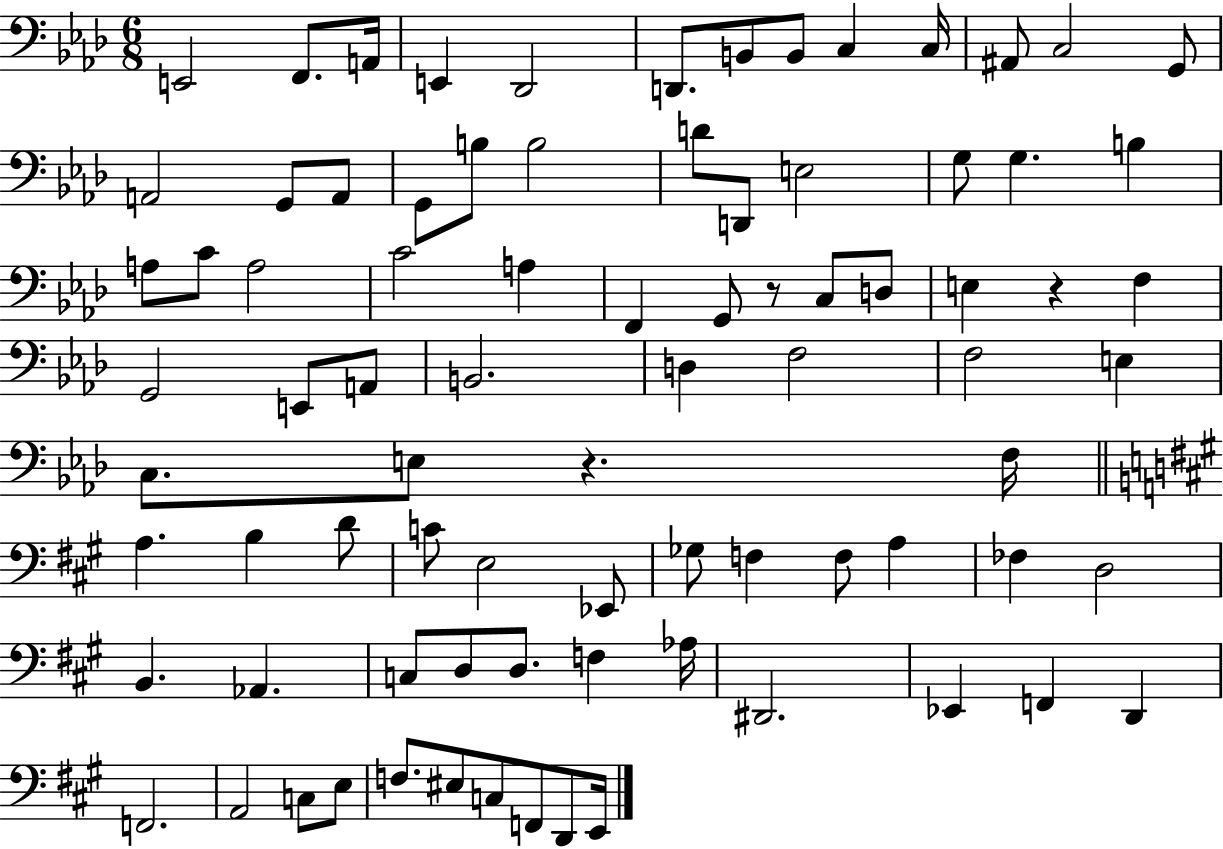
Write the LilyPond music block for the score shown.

{
  \clef bass
  \numericTimeSignature
  \time 6/8
  \key aes \major
  e,2 f,8. a,16 | e,4 des,2 | d,8. b,8 b,8 c4 c16 | ais,8 c2 g,8 | \break a,2 g,8 a,8 | g,8 b8 b2 | d'8 d,8 e2 | g8 g4. b4 | \break a8 c'8 a2 | c'2 a4 | f,4 g,8 r8 c8 d8 | e4 r4 f4 | \break g,2 e,8 a,8 | b,2. | d4 f2 | f2 e4 | \break c8. e8 r4. f16 | \bar "||" \break \key a \major a4. b4 d'8 | c'8 e2 ees,8 | ges8 f4 f8 a4 | fes4 d2 | \break b,4. aes,4. | c8 d8 d8. f4 aes16 | dis,2. | ees,4 f,4 d,4 | \break f,2. | a,2 c8 e8 | f8. eis8 c8 f,8 d,8 e,16 | \bar "|."
}